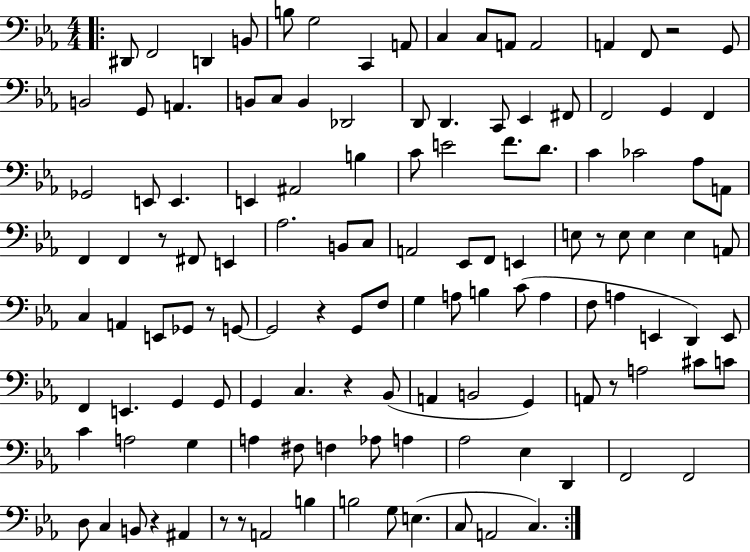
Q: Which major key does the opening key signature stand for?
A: Eb major